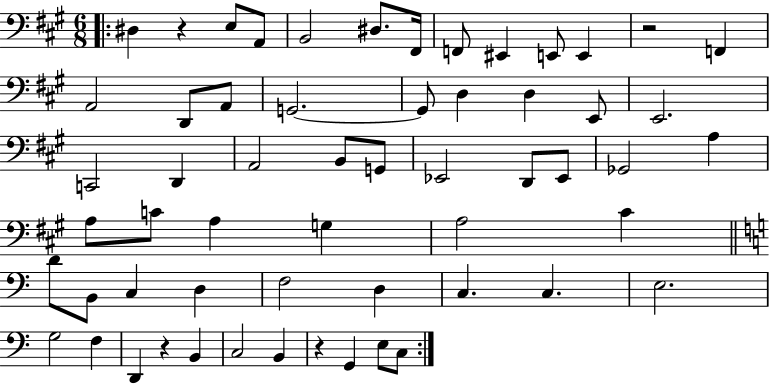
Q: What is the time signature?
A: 6/8